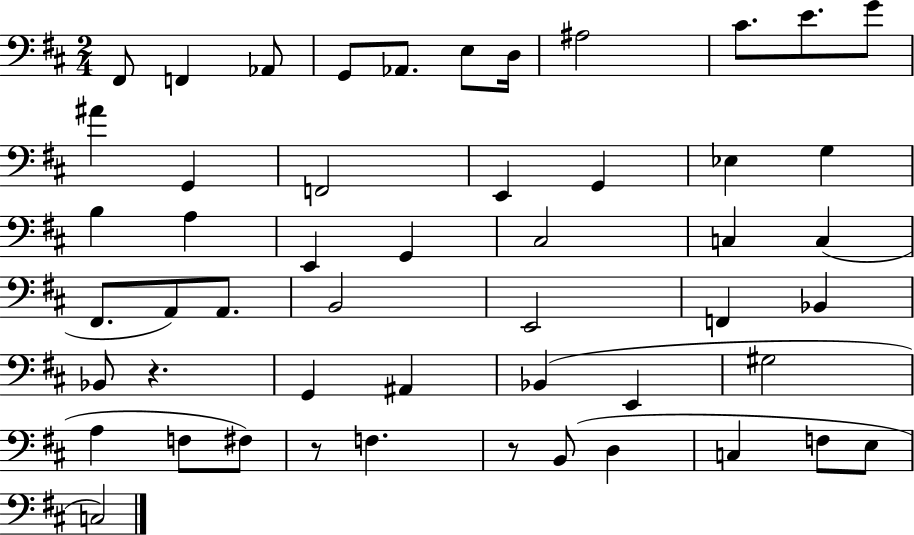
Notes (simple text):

F#2/e F2/q Ab2/e G2/e Ab2/e. E3/e D3/s A#3/h C#4/e. E4/e. G4/e A#4/q G2/q F2/h E2/q G2/q Eb3/q G3/q B3/q A3/q E2/q G2/q C#3/h C3/q C3/q F#2/e. A2/e A2/e. B2/h E2/h F2/q Bb2/q Bb2/e R/q. G2/q A#2/q Bb2/q E2/q G#3/h A3/q F3/e F#3/e R/e F3/q. R/e B2/e D3/q C3/q F3/e E3/e C3/h